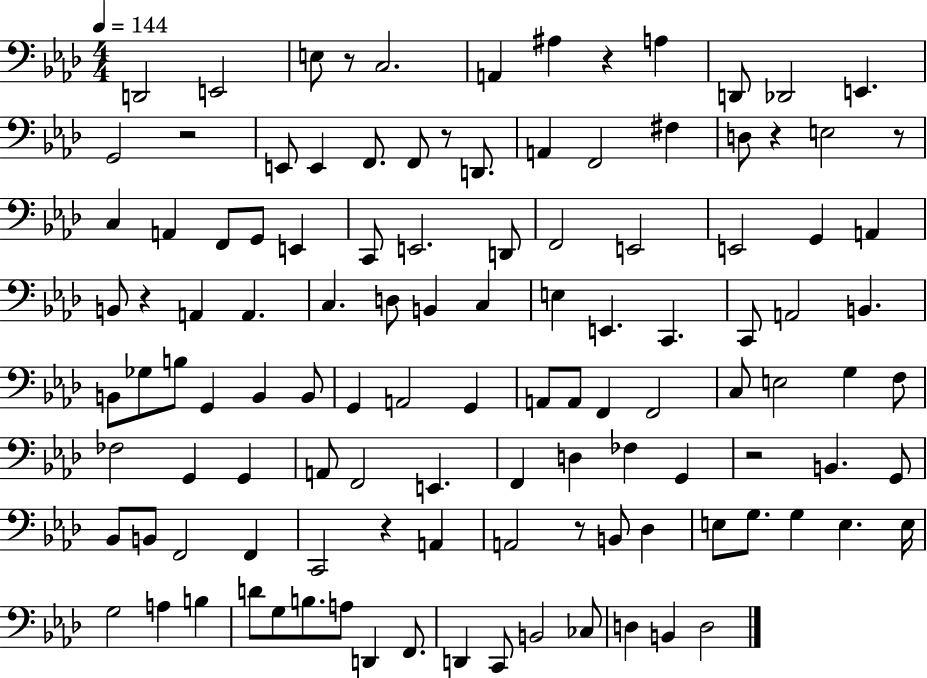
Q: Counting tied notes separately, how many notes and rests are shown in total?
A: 116